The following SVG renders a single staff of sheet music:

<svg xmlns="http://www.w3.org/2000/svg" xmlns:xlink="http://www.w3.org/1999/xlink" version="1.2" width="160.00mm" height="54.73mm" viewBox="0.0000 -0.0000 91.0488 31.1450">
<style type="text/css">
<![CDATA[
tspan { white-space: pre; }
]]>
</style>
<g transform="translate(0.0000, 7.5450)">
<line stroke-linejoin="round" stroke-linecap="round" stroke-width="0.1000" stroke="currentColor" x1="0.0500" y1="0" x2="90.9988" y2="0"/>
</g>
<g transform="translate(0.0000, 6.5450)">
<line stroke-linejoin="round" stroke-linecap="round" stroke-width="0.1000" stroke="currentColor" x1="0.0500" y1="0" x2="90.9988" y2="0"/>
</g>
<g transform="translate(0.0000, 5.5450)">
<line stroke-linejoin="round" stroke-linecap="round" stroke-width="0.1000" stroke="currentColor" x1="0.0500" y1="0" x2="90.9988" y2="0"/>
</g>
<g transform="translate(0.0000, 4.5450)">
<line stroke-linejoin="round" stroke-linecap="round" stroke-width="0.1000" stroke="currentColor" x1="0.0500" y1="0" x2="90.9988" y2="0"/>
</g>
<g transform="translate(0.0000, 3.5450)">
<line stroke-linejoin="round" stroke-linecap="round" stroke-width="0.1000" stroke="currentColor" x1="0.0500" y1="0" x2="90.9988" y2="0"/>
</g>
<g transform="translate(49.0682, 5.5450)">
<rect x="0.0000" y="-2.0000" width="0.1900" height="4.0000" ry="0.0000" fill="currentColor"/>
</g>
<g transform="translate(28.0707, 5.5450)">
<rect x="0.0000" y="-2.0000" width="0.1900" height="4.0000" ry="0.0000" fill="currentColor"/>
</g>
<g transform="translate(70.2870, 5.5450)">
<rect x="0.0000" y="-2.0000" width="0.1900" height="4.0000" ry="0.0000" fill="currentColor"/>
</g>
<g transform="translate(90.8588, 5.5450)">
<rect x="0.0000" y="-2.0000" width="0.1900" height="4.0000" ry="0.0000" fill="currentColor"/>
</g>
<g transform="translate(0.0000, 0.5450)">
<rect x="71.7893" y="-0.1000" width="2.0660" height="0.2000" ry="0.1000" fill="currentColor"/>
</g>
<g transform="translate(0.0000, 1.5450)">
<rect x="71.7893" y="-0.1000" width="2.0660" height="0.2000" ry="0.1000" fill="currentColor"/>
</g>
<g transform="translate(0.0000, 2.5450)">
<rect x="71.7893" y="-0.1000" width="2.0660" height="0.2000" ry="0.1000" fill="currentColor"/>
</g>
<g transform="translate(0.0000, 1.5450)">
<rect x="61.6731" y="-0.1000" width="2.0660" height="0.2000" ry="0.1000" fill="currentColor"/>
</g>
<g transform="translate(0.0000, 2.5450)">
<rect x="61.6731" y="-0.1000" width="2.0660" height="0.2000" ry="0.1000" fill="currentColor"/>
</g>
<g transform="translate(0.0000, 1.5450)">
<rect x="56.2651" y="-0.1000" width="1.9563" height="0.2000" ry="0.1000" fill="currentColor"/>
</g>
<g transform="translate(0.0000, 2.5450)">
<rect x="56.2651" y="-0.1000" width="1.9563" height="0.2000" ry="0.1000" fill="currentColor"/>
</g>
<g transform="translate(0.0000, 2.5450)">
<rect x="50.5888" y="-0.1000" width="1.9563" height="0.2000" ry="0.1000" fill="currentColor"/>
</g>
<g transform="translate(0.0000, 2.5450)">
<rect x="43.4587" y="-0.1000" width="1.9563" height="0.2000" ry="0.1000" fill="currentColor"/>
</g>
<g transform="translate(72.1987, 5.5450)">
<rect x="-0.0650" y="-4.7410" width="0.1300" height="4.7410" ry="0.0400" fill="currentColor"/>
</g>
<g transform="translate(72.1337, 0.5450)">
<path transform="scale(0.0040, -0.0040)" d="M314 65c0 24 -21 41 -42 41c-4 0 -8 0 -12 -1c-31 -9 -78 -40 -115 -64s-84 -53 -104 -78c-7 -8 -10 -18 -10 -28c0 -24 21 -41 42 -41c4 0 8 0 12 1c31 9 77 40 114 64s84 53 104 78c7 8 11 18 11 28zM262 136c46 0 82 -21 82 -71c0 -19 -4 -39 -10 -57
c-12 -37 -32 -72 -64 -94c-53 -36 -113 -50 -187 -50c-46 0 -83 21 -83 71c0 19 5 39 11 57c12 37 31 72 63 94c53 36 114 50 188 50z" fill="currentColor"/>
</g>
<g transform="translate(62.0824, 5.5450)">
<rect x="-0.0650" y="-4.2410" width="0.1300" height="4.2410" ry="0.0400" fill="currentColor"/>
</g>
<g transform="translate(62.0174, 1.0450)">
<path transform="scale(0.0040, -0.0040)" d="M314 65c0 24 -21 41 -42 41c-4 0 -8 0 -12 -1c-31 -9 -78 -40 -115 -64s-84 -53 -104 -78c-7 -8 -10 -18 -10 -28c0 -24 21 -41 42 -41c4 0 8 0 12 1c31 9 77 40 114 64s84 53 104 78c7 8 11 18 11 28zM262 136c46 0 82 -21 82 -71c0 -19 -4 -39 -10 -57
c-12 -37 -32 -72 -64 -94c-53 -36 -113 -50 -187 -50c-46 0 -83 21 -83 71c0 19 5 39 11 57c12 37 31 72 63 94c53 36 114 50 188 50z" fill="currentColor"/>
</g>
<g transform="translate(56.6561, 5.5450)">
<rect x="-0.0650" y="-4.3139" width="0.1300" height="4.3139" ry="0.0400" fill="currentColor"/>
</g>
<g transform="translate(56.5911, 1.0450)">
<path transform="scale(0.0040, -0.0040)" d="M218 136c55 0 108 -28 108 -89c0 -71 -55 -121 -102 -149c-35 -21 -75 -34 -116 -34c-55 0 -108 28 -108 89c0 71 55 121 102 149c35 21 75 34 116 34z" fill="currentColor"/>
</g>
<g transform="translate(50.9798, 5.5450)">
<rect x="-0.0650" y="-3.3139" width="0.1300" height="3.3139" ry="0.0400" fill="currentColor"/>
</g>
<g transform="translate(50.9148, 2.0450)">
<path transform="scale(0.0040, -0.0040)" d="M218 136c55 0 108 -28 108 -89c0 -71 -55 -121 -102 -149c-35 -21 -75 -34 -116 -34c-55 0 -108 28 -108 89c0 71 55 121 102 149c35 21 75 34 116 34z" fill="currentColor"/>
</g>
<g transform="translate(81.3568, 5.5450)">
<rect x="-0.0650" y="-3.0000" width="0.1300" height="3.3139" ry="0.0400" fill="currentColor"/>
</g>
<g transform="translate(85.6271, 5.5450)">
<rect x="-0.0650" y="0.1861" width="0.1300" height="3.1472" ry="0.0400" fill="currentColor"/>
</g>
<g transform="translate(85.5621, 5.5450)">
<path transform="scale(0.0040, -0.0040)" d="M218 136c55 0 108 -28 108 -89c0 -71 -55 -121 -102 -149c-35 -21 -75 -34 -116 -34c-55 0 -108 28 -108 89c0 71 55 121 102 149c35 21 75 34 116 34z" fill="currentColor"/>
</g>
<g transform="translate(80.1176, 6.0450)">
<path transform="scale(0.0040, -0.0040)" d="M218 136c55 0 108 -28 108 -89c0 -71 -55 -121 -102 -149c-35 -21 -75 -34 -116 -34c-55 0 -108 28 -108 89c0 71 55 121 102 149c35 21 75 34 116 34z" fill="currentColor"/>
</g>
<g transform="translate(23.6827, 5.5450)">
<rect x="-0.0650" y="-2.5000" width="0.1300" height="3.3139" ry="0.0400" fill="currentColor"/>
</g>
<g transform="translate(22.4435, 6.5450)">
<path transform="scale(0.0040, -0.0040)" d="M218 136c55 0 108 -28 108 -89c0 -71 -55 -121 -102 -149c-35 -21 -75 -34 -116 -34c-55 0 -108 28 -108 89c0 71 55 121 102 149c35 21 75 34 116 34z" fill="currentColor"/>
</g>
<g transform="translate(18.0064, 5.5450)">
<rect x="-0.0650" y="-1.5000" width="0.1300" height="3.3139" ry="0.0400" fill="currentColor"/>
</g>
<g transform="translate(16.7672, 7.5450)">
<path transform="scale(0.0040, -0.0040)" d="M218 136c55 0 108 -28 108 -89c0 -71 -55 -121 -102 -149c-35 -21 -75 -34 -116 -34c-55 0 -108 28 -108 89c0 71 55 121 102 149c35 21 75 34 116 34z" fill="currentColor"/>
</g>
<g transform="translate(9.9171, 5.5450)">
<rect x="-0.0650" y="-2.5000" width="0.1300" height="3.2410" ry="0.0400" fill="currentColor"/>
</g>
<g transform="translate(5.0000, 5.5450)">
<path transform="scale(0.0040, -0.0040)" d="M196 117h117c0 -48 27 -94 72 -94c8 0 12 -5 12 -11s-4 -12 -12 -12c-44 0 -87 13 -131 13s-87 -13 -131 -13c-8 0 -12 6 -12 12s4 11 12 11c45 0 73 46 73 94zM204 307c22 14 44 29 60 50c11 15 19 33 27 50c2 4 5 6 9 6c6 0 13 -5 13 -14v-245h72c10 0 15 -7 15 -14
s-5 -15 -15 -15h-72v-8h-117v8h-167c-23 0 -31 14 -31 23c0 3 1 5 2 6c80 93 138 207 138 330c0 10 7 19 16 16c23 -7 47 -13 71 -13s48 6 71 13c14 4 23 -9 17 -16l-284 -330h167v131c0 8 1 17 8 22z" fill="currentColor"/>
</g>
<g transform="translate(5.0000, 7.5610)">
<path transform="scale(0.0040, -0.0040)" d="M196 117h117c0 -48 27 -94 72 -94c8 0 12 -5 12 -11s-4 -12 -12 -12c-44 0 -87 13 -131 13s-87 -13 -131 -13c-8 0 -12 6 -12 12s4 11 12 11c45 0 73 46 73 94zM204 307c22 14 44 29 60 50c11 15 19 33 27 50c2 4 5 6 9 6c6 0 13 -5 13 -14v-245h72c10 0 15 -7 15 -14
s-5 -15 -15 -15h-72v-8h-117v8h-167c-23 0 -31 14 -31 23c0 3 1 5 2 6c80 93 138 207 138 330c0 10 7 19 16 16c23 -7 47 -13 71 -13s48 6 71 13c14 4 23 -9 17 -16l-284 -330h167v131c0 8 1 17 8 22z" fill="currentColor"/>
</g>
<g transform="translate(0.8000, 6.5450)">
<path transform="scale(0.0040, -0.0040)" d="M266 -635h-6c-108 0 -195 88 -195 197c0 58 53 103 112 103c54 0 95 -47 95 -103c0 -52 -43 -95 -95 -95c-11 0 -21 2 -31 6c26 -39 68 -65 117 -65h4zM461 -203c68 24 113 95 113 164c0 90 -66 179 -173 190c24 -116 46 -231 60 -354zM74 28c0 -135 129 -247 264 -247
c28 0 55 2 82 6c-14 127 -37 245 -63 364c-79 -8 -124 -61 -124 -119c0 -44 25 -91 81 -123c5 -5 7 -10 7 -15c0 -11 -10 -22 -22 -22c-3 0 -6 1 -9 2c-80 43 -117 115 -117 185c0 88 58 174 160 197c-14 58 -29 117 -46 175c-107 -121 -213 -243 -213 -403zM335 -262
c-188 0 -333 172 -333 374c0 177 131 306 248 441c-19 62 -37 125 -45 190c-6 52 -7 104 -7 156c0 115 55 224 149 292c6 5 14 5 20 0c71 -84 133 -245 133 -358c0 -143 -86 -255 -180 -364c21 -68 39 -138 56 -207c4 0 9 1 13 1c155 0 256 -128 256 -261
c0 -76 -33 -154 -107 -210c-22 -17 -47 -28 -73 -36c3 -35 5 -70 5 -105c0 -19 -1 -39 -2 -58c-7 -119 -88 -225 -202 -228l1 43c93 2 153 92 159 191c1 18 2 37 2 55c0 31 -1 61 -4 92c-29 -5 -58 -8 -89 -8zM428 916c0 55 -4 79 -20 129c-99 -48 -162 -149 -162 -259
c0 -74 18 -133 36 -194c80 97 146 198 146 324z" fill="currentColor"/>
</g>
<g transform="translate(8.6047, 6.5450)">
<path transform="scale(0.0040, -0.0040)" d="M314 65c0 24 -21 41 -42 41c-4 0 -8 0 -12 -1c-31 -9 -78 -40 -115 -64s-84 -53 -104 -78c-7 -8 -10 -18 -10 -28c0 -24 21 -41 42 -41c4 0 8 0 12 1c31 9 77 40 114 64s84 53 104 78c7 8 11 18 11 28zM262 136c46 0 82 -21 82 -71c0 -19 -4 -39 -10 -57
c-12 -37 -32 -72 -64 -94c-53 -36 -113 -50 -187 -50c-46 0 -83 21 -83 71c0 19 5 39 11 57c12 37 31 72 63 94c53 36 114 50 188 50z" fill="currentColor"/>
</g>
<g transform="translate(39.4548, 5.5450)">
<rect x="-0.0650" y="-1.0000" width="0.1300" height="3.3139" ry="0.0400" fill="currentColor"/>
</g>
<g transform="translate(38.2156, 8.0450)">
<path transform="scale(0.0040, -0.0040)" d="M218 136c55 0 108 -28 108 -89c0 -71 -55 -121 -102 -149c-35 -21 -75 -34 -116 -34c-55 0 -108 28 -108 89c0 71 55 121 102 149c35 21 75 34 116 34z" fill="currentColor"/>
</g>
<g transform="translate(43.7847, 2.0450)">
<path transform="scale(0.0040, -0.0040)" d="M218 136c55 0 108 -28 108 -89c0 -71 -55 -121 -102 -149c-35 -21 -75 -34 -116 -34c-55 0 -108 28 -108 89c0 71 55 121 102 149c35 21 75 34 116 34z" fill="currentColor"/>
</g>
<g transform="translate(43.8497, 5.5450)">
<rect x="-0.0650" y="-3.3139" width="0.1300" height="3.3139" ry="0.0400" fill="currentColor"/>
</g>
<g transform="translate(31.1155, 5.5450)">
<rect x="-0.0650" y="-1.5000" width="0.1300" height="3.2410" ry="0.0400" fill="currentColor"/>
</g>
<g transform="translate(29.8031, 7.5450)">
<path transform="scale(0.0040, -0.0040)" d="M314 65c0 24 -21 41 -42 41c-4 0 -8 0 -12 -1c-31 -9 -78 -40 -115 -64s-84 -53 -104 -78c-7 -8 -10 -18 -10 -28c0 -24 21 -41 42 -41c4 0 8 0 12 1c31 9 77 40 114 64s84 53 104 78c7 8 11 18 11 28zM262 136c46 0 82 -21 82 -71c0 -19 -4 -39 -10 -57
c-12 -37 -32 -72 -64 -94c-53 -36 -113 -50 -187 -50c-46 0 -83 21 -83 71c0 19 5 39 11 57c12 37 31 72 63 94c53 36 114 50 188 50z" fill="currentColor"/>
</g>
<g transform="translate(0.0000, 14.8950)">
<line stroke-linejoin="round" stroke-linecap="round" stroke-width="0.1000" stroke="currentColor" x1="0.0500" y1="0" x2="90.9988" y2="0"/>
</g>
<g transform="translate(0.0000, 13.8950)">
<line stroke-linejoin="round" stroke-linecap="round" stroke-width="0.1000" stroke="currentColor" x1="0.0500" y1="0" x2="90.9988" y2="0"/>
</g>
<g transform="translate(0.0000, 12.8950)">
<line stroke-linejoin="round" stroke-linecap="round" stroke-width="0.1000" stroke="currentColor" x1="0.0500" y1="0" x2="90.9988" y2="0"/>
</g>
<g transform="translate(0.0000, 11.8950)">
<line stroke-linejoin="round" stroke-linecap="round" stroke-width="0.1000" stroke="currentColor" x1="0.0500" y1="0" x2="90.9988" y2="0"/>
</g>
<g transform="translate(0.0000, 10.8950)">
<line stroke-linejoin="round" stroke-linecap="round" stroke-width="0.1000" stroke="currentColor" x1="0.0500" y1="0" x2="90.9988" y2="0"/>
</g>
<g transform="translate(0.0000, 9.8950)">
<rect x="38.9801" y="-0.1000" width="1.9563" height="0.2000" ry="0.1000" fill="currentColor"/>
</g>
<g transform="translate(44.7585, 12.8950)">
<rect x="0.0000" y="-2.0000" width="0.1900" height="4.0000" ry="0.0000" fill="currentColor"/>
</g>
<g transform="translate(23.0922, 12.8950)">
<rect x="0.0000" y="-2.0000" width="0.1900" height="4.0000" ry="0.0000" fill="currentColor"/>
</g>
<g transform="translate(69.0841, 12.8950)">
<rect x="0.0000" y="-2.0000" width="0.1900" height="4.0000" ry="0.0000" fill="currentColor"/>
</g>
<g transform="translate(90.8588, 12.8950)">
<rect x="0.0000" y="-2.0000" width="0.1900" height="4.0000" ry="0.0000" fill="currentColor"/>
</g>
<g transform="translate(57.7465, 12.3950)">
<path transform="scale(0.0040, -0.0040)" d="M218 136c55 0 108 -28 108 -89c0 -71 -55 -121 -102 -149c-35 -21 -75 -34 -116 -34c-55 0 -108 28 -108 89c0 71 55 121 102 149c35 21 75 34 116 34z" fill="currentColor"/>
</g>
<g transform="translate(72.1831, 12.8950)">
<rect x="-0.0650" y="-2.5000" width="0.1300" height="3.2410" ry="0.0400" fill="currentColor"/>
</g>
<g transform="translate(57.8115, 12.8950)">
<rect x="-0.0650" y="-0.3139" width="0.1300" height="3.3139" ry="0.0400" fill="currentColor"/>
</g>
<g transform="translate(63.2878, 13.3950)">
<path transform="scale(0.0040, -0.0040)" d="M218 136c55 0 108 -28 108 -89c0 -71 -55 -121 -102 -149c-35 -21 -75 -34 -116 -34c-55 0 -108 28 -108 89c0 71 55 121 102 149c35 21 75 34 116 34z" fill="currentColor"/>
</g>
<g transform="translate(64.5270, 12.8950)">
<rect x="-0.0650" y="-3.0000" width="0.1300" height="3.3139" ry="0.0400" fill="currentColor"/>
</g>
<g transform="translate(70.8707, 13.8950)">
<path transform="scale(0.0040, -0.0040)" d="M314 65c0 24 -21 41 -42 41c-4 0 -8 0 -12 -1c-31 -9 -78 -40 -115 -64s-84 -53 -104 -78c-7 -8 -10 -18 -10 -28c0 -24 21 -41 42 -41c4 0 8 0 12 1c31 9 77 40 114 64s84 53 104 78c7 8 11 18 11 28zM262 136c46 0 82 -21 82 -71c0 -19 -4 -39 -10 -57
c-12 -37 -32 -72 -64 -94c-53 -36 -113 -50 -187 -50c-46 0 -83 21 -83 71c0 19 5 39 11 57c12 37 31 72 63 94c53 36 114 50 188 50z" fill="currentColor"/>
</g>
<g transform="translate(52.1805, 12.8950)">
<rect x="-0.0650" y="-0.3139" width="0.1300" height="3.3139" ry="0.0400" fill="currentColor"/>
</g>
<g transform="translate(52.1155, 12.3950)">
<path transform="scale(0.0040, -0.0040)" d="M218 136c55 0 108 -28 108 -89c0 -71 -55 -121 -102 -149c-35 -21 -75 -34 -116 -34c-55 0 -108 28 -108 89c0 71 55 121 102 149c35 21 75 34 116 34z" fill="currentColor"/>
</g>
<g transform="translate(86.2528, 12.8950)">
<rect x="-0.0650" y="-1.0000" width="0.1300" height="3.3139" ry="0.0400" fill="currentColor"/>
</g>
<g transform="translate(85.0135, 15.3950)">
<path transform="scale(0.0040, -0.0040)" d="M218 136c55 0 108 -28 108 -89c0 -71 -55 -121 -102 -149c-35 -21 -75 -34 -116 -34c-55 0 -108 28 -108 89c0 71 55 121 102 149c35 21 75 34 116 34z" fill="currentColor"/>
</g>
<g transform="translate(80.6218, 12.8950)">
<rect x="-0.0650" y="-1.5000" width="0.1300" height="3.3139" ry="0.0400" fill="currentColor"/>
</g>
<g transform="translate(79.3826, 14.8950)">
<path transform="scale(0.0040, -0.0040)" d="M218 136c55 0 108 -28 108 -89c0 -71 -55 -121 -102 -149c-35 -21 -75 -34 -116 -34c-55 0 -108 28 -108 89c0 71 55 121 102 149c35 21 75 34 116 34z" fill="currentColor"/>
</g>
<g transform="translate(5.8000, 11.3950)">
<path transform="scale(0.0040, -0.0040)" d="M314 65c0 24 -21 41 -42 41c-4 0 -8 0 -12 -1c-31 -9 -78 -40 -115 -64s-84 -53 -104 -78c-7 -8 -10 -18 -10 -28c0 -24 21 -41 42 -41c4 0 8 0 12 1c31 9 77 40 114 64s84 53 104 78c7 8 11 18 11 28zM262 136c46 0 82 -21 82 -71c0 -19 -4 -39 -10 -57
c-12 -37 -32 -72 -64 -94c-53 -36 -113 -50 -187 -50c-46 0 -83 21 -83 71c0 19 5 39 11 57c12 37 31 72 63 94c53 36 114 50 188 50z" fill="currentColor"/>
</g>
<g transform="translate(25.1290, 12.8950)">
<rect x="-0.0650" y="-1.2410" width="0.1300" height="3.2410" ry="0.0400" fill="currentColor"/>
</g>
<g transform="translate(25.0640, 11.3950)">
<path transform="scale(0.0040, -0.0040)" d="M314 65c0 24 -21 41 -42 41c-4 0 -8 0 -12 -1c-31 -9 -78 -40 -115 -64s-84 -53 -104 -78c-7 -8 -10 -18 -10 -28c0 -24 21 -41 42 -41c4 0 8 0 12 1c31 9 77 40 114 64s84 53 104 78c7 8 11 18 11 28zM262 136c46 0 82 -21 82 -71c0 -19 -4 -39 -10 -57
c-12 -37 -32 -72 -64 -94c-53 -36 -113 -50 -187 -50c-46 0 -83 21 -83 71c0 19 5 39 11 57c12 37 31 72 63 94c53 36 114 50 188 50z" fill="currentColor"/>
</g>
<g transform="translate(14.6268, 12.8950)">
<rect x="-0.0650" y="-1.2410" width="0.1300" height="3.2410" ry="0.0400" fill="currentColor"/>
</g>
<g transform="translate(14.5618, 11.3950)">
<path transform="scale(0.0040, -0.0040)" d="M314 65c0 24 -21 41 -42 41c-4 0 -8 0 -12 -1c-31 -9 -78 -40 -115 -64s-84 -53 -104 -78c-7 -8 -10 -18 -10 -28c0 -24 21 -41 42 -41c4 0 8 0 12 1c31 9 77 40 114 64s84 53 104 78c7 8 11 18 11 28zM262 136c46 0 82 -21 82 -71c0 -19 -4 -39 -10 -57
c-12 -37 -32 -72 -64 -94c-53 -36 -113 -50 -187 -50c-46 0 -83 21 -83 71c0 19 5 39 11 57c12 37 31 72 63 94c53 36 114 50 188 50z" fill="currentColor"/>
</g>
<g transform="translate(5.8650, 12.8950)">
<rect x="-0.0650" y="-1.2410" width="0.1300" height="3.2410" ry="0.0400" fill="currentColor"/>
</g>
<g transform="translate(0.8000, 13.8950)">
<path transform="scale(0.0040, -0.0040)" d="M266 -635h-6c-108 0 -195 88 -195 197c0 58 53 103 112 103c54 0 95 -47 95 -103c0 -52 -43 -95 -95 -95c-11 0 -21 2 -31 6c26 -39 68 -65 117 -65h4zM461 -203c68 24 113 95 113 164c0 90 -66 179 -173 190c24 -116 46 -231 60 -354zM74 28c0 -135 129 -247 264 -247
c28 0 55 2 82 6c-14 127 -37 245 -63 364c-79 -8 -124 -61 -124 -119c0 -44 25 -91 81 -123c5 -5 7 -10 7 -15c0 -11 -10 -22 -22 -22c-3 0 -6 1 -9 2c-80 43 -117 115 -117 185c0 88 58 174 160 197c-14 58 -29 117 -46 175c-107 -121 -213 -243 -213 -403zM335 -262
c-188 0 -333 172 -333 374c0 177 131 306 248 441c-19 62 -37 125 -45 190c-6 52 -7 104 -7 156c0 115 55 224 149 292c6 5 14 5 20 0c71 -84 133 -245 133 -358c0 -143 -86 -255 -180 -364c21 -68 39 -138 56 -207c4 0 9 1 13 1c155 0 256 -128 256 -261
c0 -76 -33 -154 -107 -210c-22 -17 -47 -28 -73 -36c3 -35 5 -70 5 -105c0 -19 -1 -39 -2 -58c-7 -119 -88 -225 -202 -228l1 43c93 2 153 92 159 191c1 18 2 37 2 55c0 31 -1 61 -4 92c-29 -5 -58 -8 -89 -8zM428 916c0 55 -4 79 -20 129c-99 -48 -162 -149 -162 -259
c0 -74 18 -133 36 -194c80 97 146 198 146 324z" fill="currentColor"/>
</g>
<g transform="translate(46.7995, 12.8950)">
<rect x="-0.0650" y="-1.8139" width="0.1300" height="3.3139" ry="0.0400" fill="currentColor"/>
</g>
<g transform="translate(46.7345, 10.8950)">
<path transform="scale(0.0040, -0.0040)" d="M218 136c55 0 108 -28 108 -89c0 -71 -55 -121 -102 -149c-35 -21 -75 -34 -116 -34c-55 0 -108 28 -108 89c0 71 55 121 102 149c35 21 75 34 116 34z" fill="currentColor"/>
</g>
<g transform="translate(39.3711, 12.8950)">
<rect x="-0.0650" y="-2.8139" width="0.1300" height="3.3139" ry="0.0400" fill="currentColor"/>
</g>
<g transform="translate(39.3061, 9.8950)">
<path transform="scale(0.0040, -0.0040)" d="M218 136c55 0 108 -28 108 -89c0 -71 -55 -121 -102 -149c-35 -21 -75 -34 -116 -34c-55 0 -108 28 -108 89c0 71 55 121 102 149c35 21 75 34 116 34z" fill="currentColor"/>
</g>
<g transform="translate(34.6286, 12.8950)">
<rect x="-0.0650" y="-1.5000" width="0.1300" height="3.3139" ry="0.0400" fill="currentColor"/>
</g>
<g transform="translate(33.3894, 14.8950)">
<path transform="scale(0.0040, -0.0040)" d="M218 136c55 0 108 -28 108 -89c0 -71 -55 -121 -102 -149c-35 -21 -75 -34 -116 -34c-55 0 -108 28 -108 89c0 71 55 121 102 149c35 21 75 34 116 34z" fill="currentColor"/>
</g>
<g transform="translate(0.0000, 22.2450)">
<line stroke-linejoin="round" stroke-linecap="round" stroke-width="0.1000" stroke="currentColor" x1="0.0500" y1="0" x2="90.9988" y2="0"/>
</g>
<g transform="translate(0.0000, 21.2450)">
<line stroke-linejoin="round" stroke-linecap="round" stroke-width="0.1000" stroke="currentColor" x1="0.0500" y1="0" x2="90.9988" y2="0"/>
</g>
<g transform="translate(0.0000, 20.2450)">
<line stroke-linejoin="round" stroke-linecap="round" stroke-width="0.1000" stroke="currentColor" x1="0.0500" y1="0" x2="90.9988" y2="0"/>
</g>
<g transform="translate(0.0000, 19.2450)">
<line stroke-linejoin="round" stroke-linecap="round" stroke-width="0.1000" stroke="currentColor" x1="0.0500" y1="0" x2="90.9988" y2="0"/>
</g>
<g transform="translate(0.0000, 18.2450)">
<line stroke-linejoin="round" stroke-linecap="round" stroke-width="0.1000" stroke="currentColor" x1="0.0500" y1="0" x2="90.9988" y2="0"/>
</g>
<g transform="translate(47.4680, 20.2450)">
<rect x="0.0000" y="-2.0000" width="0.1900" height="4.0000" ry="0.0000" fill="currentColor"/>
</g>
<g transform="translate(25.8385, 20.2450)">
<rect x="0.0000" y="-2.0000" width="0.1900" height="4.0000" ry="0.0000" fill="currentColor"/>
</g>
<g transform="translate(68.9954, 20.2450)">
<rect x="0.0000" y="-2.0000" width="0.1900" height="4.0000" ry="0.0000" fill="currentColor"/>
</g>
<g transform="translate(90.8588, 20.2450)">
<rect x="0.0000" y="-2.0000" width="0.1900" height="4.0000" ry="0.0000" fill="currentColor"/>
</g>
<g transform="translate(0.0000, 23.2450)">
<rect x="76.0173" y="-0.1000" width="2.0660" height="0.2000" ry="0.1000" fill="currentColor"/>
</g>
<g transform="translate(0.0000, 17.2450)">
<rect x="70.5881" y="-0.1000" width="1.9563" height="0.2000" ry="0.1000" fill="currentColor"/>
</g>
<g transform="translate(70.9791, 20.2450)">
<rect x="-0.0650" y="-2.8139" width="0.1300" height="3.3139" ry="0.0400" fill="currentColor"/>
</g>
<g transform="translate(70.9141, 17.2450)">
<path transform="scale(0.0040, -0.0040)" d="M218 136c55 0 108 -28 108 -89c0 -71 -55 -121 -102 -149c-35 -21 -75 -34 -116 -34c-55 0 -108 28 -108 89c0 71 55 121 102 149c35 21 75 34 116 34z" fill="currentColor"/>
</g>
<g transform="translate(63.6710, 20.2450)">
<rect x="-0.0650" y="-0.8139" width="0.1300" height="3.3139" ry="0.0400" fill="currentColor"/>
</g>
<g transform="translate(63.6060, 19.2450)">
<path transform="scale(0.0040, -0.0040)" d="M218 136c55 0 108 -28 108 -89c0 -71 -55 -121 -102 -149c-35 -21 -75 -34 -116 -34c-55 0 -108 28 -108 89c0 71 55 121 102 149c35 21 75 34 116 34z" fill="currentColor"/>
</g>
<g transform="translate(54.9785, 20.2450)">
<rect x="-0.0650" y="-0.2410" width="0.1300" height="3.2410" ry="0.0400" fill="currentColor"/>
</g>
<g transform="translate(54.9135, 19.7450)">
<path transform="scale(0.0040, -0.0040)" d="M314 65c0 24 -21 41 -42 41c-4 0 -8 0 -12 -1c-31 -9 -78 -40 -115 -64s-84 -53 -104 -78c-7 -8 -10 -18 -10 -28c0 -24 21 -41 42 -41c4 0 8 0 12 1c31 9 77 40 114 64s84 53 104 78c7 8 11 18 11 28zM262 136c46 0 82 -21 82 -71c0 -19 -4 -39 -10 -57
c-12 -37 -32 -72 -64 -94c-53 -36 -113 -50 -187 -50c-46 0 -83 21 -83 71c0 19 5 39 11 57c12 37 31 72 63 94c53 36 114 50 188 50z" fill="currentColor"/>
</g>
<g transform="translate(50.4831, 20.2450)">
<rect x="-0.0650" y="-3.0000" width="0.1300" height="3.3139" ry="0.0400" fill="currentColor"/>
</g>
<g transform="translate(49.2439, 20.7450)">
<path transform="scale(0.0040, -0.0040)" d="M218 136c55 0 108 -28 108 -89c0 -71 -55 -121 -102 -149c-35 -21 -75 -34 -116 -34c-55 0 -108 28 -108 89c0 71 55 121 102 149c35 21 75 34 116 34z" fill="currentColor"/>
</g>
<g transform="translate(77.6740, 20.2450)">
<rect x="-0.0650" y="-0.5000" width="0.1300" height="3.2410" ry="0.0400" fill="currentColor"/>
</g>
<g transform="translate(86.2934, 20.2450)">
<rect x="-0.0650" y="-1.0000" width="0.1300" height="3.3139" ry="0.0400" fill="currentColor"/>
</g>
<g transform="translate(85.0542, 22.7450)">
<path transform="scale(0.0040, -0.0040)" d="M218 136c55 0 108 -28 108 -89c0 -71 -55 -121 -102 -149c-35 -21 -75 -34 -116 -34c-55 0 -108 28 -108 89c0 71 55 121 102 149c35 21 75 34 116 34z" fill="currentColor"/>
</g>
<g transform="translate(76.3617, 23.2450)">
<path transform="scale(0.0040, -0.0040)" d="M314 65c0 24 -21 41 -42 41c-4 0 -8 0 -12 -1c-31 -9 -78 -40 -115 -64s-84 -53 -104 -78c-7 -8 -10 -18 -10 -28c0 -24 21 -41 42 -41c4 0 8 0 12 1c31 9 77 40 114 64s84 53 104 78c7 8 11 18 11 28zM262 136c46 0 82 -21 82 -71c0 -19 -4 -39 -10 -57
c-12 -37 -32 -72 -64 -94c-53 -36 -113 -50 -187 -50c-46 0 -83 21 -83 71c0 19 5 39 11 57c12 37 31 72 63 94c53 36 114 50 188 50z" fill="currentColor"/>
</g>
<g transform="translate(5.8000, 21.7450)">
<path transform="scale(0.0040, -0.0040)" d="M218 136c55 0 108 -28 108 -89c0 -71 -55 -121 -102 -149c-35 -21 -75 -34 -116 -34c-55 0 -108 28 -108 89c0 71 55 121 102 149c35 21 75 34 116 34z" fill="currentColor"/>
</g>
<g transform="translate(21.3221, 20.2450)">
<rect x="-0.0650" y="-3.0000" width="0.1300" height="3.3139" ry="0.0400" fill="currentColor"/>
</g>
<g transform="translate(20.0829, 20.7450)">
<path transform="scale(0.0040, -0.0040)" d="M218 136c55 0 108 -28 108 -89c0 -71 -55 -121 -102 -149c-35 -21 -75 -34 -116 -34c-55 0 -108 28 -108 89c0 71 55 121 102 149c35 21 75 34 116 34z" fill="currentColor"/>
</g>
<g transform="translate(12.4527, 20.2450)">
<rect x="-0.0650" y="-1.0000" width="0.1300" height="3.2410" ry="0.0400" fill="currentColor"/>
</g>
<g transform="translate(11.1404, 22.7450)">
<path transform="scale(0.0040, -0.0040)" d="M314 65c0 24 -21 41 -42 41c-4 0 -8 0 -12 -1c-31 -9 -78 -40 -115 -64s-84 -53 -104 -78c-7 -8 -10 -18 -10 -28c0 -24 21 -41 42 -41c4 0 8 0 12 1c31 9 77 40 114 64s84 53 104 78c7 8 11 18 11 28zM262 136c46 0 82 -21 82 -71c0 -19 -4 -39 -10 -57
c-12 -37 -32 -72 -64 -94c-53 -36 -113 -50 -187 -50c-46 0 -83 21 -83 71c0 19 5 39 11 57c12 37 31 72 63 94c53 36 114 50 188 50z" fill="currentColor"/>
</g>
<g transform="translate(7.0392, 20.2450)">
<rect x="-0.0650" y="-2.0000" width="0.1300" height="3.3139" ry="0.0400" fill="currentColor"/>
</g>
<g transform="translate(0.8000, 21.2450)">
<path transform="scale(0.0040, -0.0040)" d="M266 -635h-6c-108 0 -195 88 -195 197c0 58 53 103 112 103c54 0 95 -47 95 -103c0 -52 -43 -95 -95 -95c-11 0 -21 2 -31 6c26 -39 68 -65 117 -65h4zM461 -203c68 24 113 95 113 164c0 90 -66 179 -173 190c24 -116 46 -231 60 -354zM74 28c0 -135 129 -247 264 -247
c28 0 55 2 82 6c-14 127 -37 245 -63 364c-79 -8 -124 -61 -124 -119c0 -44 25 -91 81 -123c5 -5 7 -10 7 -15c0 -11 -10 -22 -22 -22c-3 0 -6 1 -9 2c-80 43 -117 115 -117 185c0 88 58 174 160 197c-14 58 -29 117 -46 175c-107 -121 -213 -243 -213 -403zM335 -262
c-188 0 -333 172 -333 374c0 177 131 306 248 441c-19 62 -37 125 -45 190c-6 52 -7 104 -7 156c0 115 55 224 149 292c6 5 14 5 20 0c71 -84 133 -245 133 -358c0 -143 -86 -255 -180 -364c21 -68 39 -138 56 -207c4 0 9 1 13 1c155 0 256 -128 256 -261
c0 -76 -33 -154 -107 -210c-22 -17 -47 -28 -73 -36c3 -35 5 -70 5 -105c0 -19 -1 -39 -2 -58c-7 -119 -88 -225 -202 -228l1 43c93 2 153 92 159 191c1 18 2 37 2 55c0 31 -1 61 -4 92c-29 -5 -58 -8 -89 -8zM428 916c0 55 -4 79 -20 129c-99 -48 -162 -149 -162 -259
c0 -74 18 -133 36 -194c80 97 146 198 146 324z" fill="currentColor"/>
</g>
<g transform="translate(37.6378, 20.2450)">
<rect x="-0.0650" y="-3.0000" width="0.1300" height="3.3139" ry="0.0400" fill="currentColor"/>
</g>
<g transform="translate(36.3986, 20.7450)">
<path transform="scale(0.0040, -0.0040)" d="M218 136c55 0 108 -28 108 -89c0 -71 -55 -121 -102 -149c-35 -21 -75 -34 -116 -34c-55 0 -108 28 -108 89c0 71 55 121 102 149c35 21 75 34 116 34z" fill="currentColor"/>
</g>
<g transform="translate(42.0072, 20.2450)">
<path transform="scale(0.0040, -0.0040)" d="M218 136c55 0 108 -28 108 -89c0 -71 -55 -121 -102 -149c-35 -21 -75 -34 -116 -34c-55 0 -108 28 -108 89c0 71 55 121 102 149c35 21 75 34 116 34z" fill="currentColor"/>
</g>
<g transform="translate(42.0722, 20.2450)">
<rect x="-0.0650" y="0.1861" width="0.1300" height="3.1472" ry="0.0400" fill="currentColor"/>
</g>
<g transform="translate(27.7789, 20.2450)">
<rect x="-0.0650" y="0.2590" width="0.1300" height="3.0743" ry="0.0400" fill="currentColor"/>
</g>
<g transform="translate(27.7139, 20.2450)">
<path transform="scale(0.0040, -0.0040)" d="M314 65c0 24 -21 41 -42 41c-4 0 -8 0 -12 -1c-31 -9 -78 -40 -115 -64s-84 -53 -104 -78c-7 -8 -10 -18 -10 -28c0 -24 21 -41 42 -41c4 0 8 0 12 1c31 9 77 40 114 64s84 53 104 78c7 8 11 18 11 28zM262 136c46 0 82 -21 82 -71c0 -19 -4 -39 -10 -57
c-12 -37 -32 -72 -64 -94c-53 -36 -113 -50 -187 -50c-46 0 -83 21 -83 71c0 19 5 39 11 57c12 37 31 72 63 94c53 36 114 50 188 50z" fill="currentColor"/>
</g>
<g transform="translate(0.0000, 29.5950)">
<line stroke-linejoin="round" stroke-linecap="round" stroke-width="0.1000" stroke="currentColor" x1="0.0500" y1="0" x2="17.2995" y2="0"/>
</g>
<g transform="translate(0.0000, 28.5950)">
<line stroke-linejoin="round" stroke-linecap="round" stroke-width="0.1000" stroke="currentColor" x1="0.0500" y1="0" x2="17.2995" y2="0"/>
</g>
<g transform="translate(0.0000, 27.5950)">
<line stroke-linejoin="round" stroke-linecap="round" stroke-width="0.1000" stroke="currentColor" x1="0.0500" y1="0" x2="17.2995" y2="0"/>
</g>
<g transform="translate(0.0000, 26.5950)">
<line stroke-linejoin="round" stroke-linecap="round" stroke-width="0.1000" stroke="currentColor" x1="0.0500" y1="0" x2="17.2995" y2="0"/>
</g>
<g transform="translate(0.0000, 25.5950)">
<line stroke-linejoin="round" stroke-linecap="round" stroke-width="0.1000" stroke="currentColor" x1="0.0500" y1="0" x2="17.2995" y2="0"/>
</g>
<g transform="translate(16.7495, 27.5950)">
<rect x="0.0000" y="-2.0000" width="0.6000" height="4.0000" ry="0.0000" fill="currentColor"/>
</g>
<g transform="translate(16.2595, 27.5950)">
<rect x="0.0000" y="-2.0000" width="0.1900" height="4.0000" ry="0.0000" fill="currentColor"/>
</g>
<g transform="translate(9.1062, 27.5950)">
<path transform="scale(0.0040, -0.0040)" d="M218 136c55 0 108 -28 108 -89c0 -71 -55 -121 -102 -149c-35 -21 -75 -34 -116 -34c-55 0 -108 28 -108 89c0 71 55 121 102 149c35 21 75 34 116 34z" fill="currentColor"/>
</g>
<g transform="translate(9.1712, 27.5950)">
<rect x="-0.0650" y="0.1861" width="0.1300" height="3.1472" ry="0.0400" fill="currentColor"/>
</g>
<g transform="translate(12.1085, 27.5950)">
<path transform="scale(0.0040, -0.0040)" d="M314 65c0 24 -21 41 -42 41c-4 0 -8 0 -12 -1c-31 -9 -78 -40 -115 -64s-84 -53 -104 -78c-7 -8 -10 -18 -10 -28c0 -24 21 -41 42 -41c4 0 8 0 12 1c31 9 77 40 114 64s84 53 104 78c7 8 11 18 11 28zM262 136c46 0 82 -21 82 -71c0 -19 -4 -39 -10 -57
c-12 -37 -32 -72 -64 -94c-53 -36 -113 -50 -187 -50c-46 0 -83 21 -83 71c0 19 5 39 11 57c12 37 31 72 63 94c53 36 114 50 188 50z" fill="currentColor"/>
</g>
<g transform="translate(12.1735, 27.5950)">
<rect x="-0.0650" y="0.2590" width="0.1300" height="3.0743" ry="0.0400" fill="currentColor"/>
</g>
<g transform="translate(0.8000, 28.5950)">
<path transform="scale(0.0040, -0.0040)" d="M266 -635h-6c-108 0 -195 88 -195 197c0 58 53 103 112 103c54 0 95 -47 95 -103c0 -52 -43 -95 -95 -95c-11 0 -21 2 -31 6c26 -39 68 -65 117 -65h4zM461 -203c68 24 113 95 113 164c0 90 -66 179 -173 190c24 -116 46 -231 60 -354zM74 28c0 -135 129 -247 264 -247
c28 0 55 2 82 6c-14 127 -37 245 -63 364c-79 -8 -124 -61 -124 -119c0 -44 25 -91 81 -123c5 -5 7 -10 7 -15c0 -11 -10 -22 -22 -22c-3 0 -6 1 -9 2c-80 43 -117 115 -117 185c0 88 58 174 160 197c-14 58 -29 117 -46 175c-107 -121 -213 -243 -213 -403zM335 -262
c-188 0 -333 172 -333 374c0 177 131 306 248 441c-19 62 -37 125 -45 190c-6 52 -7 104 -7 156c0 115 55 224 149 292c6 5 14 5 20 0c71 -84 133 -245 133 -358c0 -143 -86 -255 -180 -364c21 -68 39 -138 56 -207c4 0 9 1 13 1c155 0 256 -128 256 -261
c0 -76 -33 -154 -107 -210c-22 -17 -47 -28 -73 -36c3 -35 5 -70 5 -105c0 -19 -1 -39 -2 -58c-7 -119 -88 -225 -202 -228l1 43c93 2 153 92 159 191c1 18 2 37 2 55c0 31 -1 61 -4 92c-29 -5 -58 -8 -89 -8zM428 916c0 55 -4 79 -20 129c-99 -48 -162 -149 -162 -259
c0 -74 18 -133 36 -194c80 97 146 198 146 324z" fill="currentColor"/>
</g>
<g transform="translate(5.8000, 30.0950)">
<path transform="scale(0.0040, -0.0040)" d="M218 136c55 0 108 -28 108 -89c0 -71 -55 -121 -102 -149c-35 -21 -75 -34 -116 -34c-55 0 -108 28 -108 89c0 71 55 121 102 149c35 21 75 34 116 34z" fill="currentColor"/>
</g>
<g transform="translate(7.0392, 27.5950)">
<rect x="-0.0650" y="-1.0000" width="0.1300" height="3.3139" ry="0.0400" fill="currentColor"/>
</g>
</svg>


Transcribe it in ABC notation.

X:1
T:
M:4/4
L:1/8
K:C
G4 E2 G2 | E4 D2 b2 | b2 d'2 d'4 | e'4 A2 B2 |
e4 e4 | e4 E2 a2 | f2 c2 c2 A2 | G4 E2 D2 |
F2 D4 A2 | B4 A2 B2 | A2 c4 d2 | a2 C4 D2 |
D2 B2 B4 |]